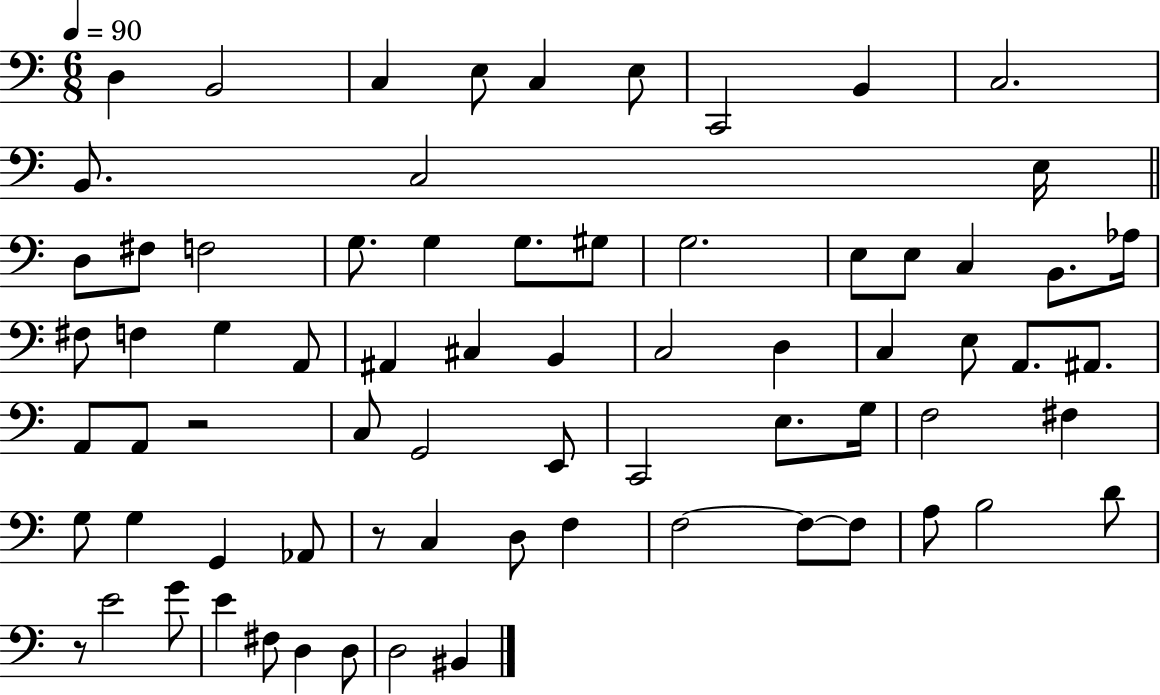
{
  \clef bass
  \numericTimeSignature
  \time 6/8
  \key c \major
  \tempo 4 = 90
  d4 b,2 | c4 e8 c4 e8 | c,2 b,4 | c2. | \break b,8. c2 e16 | \bar "||" \break \key a \minor d8 fis8 f2 | g8. g4 g8. gis8 | g2. | e8 e8 c4 b,8. aes16 | \break fis8 f4 g4 a,8 | ais,4 cis4 b,4 | c2 d4 | c4 e8 a,8. ais,8. | \break a,8 a,8 r2 | c8 g,2 e,8 | c,2 e8. g16 | f2 fis4 | \break g8 g4 g,4 aes,8 | r8 c4 d8 f4 | f2~ f8~ f8 | a8 b2 d'8 | \break r8 e'2 g'8 | e'4 fis8 d4 d8 | d2 bis,4 | \bar "|."
}